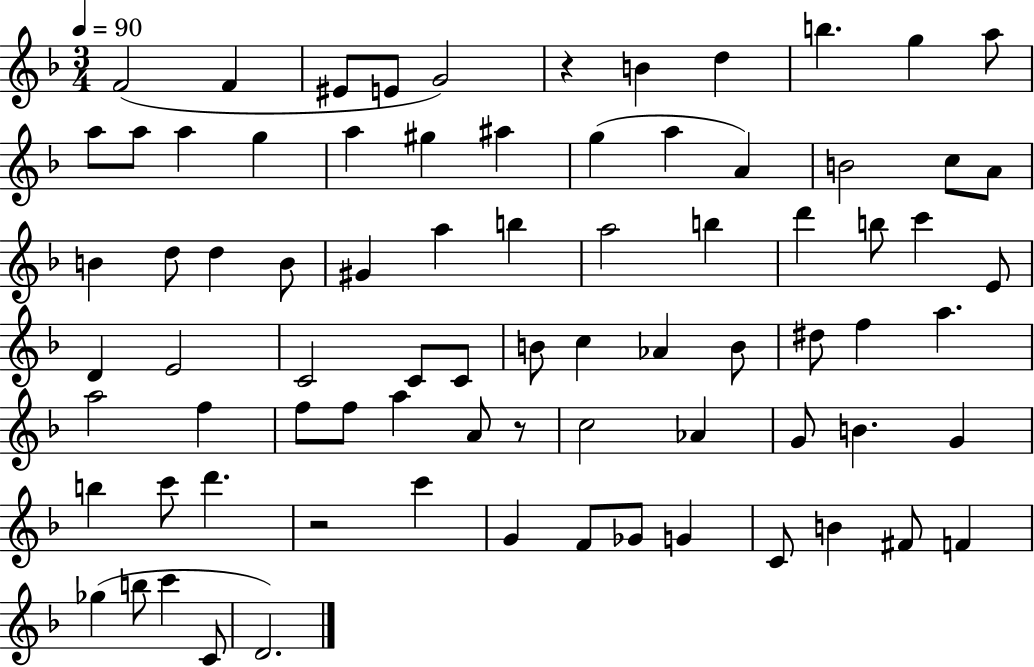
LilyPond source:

{
  \clef treble
  \numericTimeSignature
  \time 3/4
  \key f \major
  \tempo 4 = 90
  f'2( f'4 | eis'8 e'8 g'2) | r4 b'4 d''4 | b''4. g''4 a''8 | \break a''8 a''8 a''4 g''4 | a''4 gis''4 ais''4 | g''4( a''4 a'4) | b'2 c''8 a'8 | \break b'4 d''8 d''4 b'8 | gis'4 a''4 b''4 | a''2 b''4 | d'''4 b''8 c'''4 e'8 | \break d'4 e'2 | c'2 c'8 c'8 | b'8 c''4 aes'4 b'8 | dis''8 f''4 a''4. | \break a''2 f''4 | f''8 f''8 a''4 a'8 r8 | c''2 aes'4 | g'8 b'4. g'4 | \break b''4 c'''8 d'''4. | r2 c'''4 | g'4 f'8 ges'8 g'4 | c'8 b'4 fis'8 f'4 | \break ges''4( b''8 c'''4 c'8 | d'2.) | \bar "|."
}